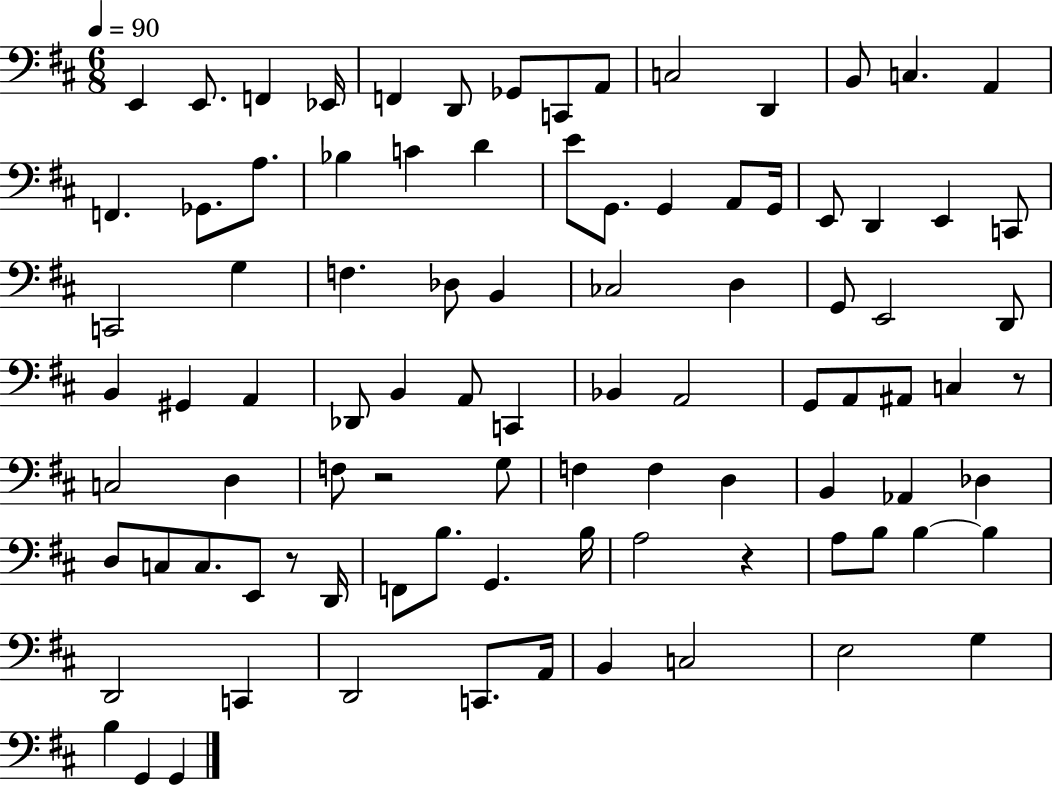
{
  \clef bass
  \numericTimeSignature
  \time 6/8
  \key d \major
  \tempo 4 = 90
  e,4 e,8. f,4 ees,16 | f,4 d,8 ges,8 c,8 a,8 | c2 d,4 | b,8 c4. a,4 | \break f,4. ges,8. a8. | bes4 c'4 d'4 | e'8 g,8. g,4 a,8 g,16 | e,8 d,4 e,4 c,8 | \break c,2 g4 | f4. des8 b,4 | ces2 d4 | g,8 e,2 d,8 | \break b,4 gis,4 a,4 | des,8 b,4 a,8 c,4 | bes,4 a,2 | g,8 a,8 ais,8 c4 r8 | \break c2 d4 | f8 r2 g8 | f4 f4 d4 | b,4 aes,4 des4 | \break d8 c8 c8. e,8 r8 d,16 | f,8 b8. g,4. b16 | a2 r4 | a8 b8 b4~ b4 | \break d,2 c,4 | d,2 c,8. a,16 | b,4 c2 | e2 g4 | \break b4 g,4 g,4 | \bar "|."
}